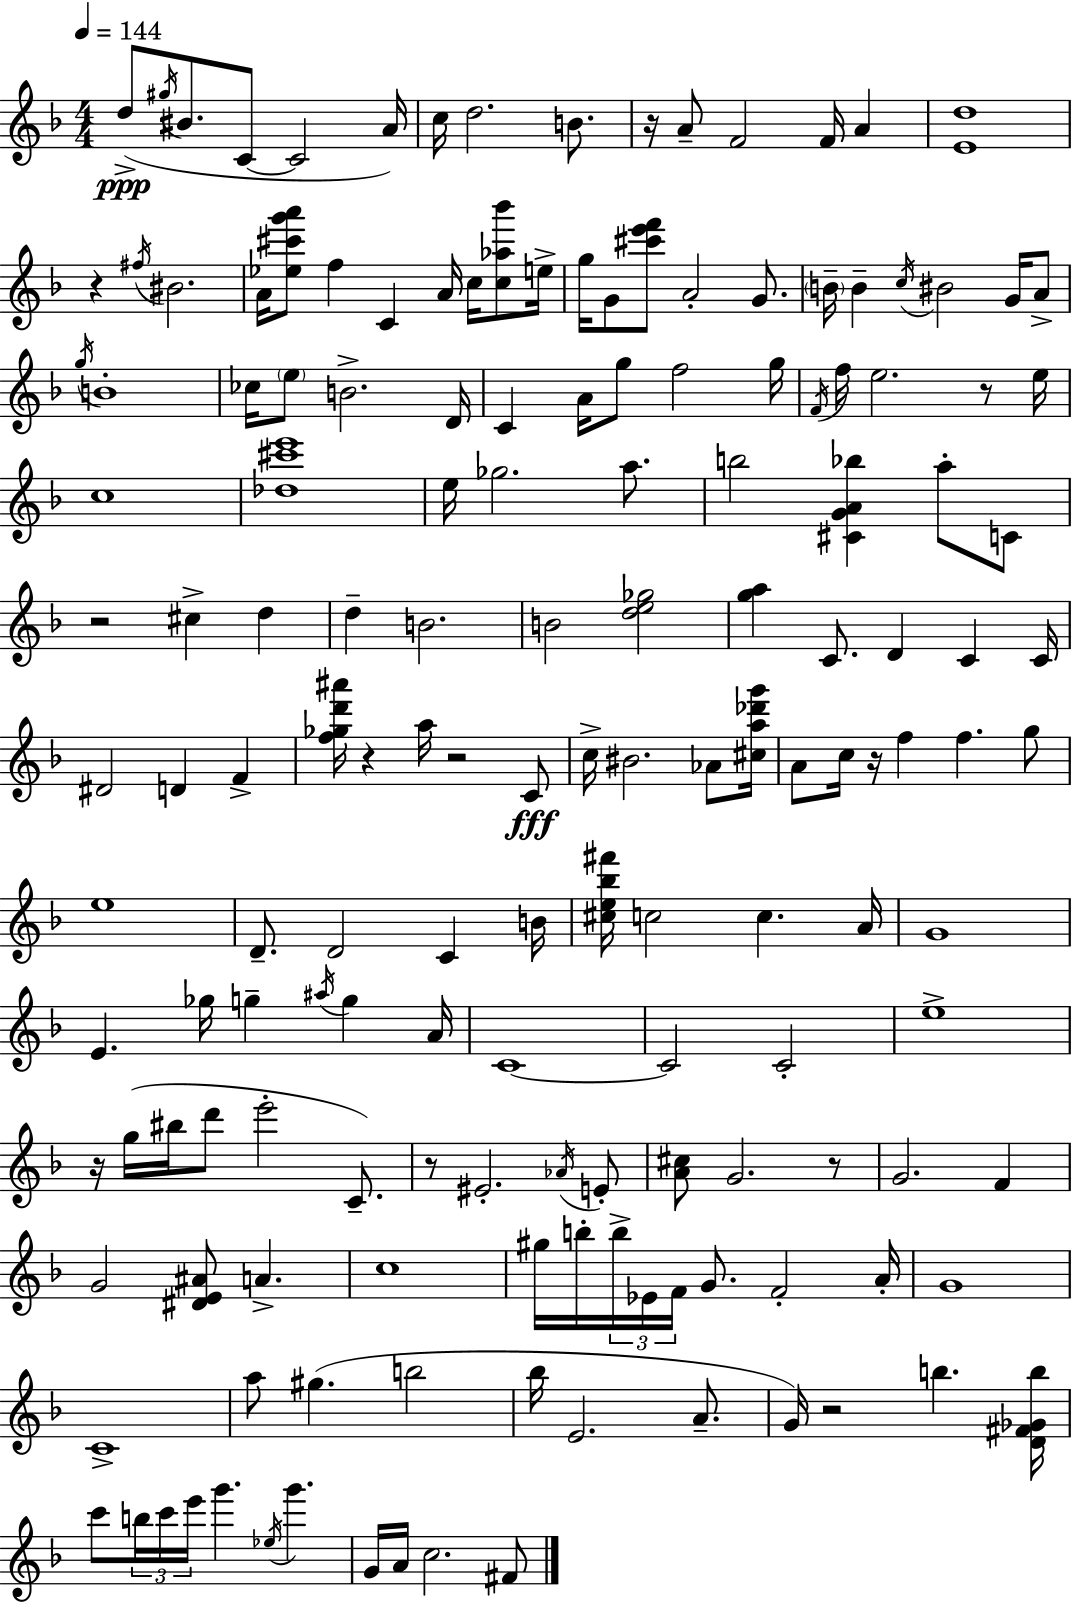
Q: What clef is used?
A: treble